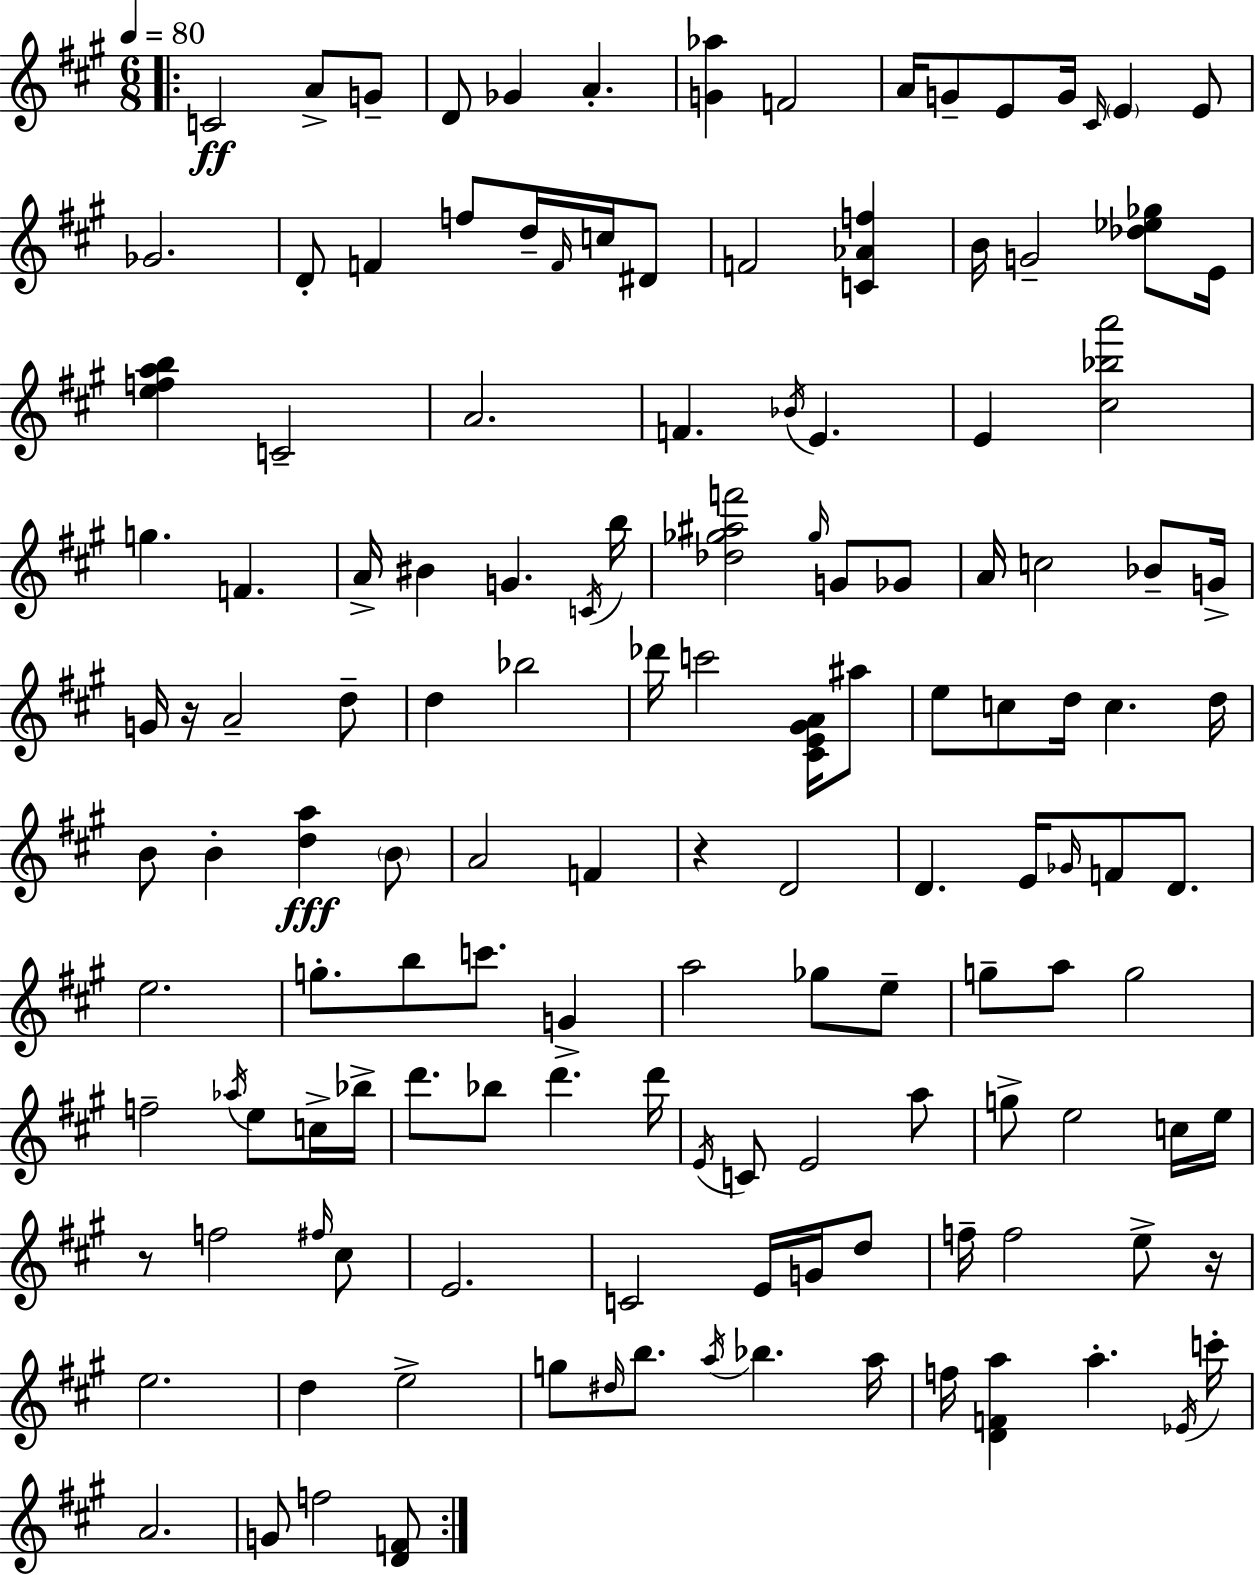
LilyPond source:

{
  \clef treble
  \numericTimeSignature
  \time 6/8
  \key a \major
  \tempo 4 = 80
  \repeat volta 2 { \bar ".|:" c'2\ff a'8-> g'8-- | d'8 ges'4 a'4.-. | <g' aes''>4 f'2 | a'16 g'8-- e'8 g'16 \grace { cis'16 } \parenthesize e'4 e'8 | \break ges'2. | d'8-. f'4 f''8 d''16-- \grace { f'16 } c''16 dis'8 | f'2 <c' aes' f''>4 | b'16 g'2-- <des'' ees'' ges''>8 e'16 | \break <e'' f'' a'' b''>4 c'2-- | a'2. | f'4. \acciaccatura { bes'16 } e'4. | e'4 <cis'' bes'' a'''>2 | \break g''4. f'4. | a'16-> bis'4 g'4. \acciaccatura { c'16 } b''16 | <des'' ges'' ais'' f'''>2 \grace { ges''16 } g'8 ges'8 | a'16 c''2 bes'8-- g'16-> | \break g'16 r16 a'2-- d''8-- | d''4 bes''2 | des'''16 c'''2 <cis' e' gis' a'>16 ais''8 | e''8 c''8 d''16 c''4. d''16 | \break b'8 b'4-. <d'' a''>4\fff \parenthesize b'8 | a'2 f'4 | r4 d'2 | d'4. e'16 \grace { ges'16 } f'8 d'8. | \break e''2. | g''8.-. b''8 c'''8. g'4-> | a''2 ges''8 e''8-- | g''8-- a''8 g''2 | \break f''2-- \acciaccatura { aes''16 } e''8 c''16-> bes''16-> | d'''8. bes''8 d'''4. d'''16 | \acciaccatura { e'16 } c'8 e'2 a''8 | g''8-> e''2 c''16 e''16 | \break r8 f''2 \grace { fis''16 } cis''8 | e'2. | c'2 e'16 g'16 d''8 | f''16-- f''2 e''8-> r16 | \break e''2. | d''4 e''2-> | g''8 \grace { dis''16 } b''8. \acciaccatura { a''16 } bes''4. a''16 | f''16 <d' f' a''>4 a''4.-. \acciaccatura { ees'16 } c'''16-. | \break a'2. | g'8 f''2 <d' f'>8 | }
}